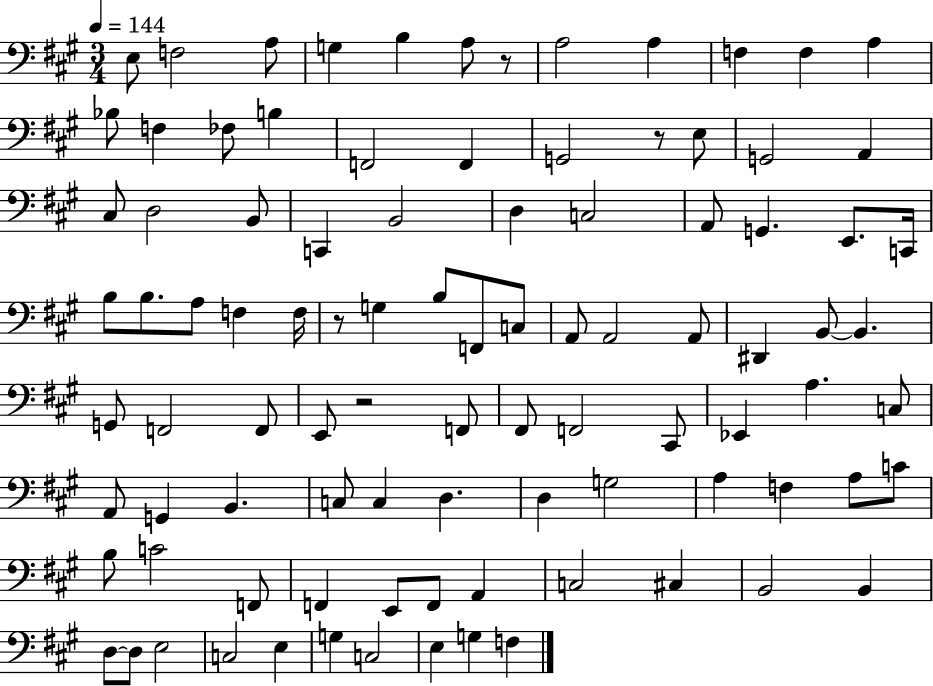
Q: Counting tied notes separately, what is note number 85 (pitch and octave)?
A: C3